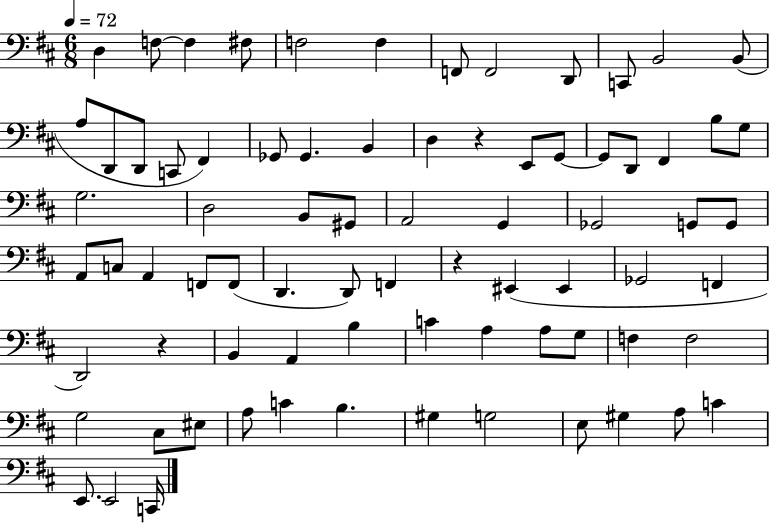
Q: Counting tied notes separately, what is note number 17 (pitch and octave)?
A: F#2